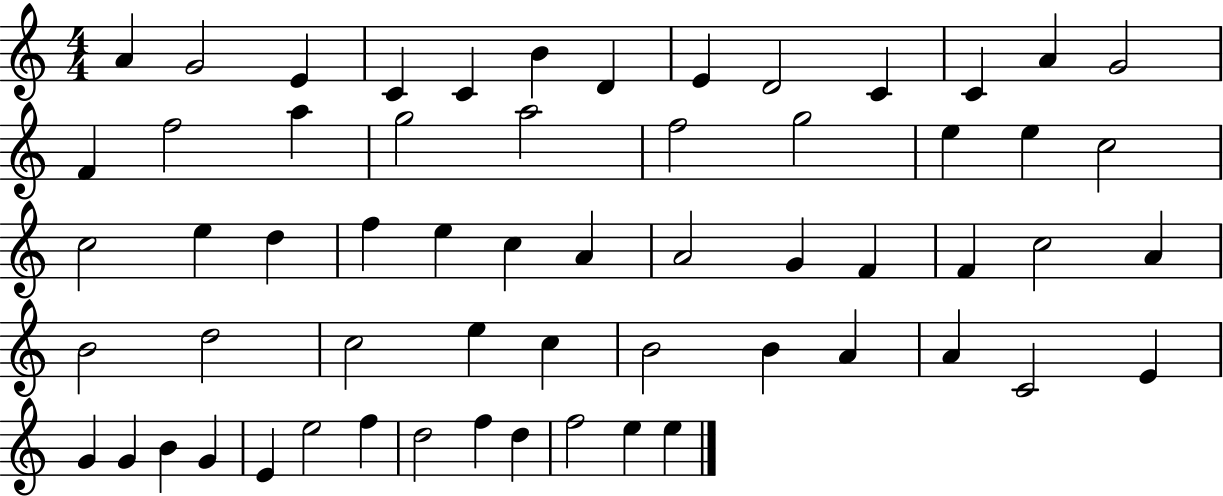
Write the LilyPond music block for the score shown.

{
  \clef treble
  \numericTimeSignature
  \time 4/4
  \key c \major
  a'4 g'2 e'4 | c'4 c'4 b'4 d'4 | e'4 d'2 c'4 | c'4 a'4 g'2 | \break f'4 f''2 a''4 | g''2 a''2 | f''2 g''2 | e''4 e''4 c''2 | \break c''2 e''4 d''4 | f''4 e''4 c''4 a'4 | a'2 g'4 f'4 | f'4 c''2 a'4 | \break b'2 d''2 | c''2 e''4 c''4 | b'2 b'4 a'4 | a'4 c'2 e'4 | \break g'4 g'4 b'4 g'4 | e'4 e''2 f''4 | d''2 f''4 d''4 | f''2 e''4 e''4 | \break \bar "|."
}